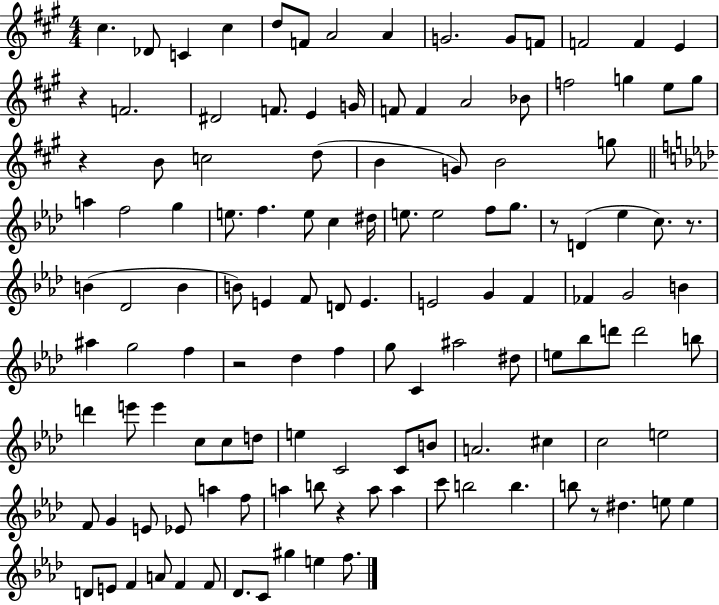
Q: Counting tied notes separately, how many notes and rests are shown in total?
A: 126